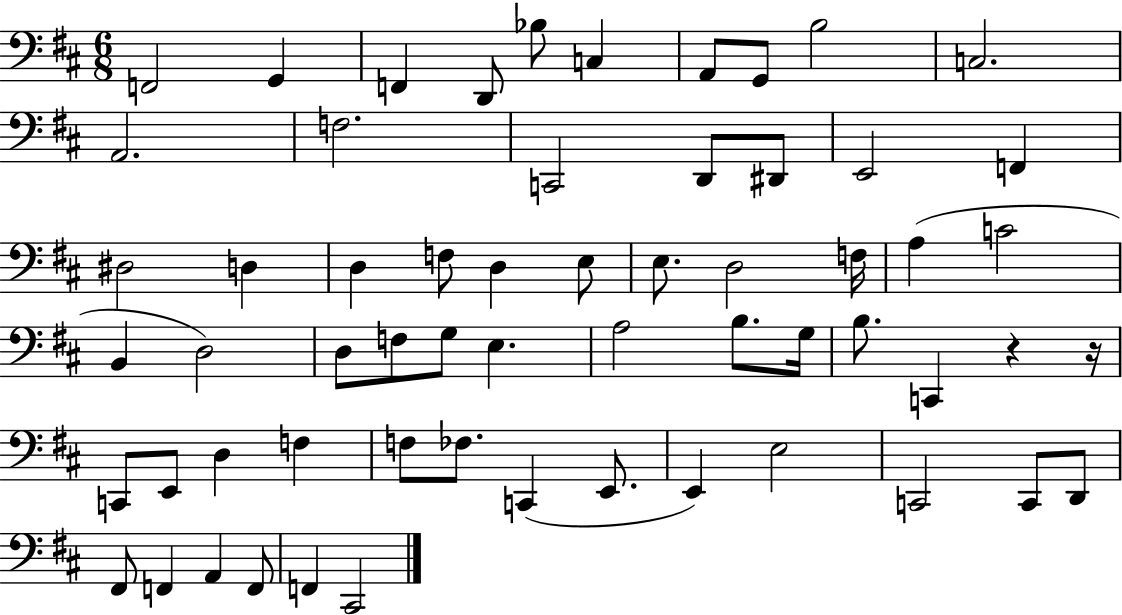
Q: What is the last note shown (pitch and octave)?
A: C#2